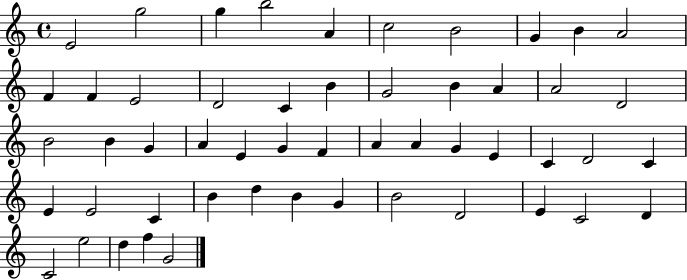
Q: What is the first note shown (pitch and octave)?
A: E4